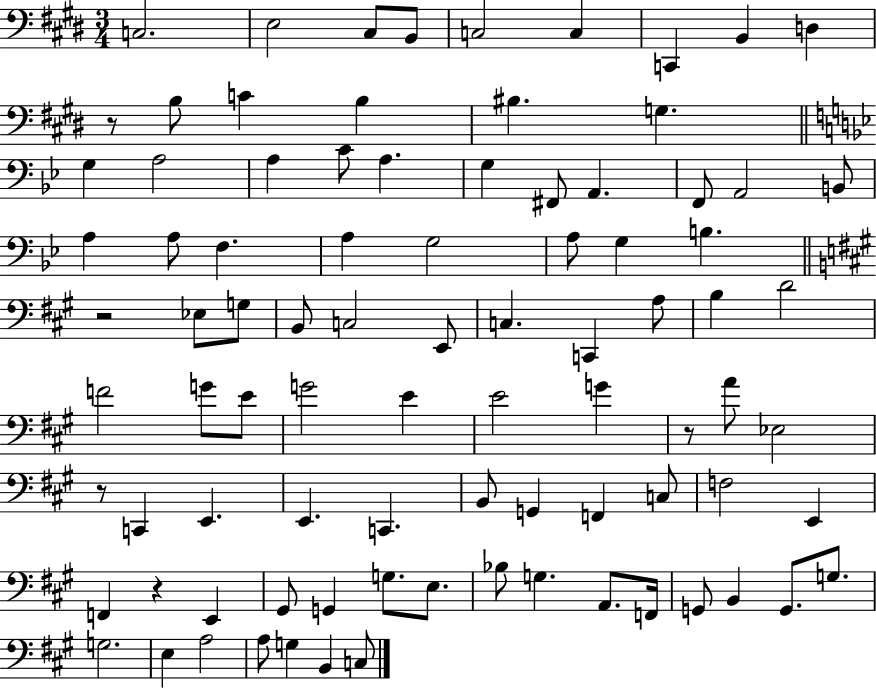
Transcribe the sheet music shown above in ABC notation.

X:1
T:
M:3/4
L:1/8
K:E clef=bass
=C,6 | E,4 C, B,, | =C,4 =C,2 | =C,,2 B,,2 =D,2 |
z B, =C2 B,2 | ^B,3 =G,3 ||
K:Bb clef=bass
G,2 A,4 | A,2 C A,3 | G,2 ^F,, A,,3 | F,, A,,4 =B,, |
A,2 A, F,3 | A,2 G,4 | A, G,2 =B,3 ||
K:A clef=bass
z4 _E, =G, | B,, =C,4 E,, | =C,3 =C,,2 A, | B,2 D4 |
=F4 =G E | =G4 E2 | E4 =G2 | z A _E,4 |
z =C,,2 E,,3 | E,,3 =C,,3 | B,, =G,,2 =F,,2 =C, | =F,4 E,,2 |
=F,,2 z2 E,,2 | G,, =G,,2 =G,3/2 E,3/2 | _B, =G,3 A,,3/2 =F,,/2 | =G,, B,,2 =G,,3/2 =G,3/2 |
=G,6 | E,2 A,4 | A, =G,2 B,,2 =C, |]